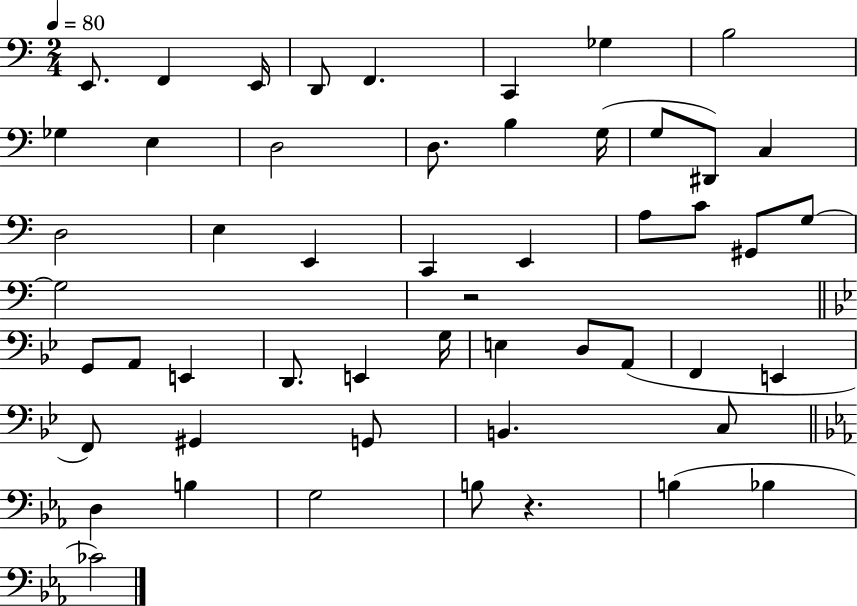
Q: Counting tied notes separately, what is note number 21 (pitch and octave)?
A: C2